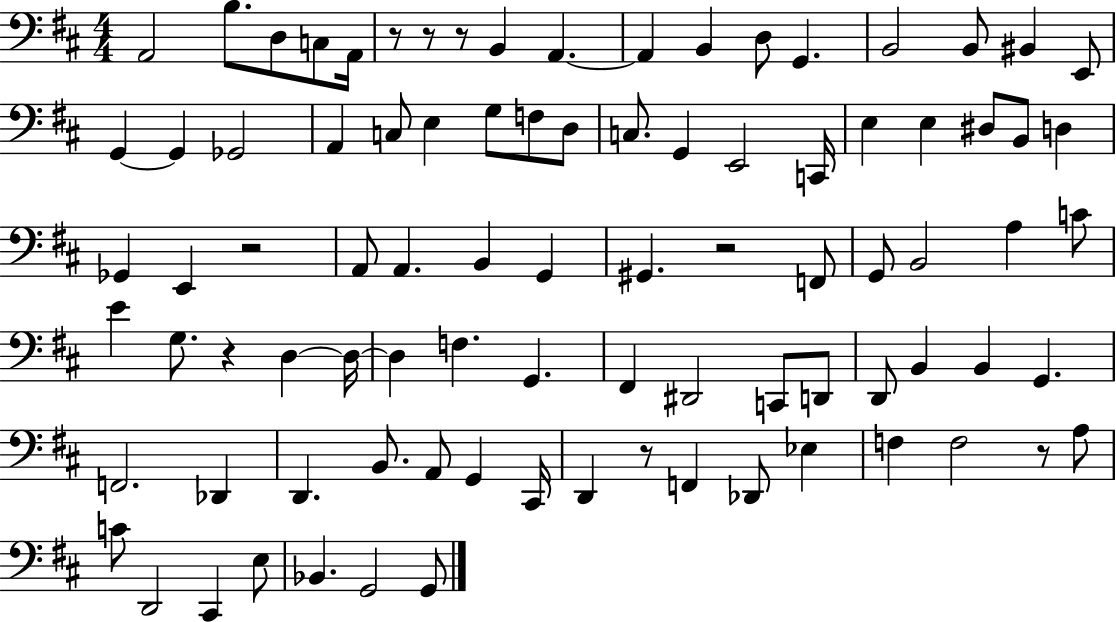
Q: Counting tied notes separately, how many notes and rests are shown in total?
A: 89